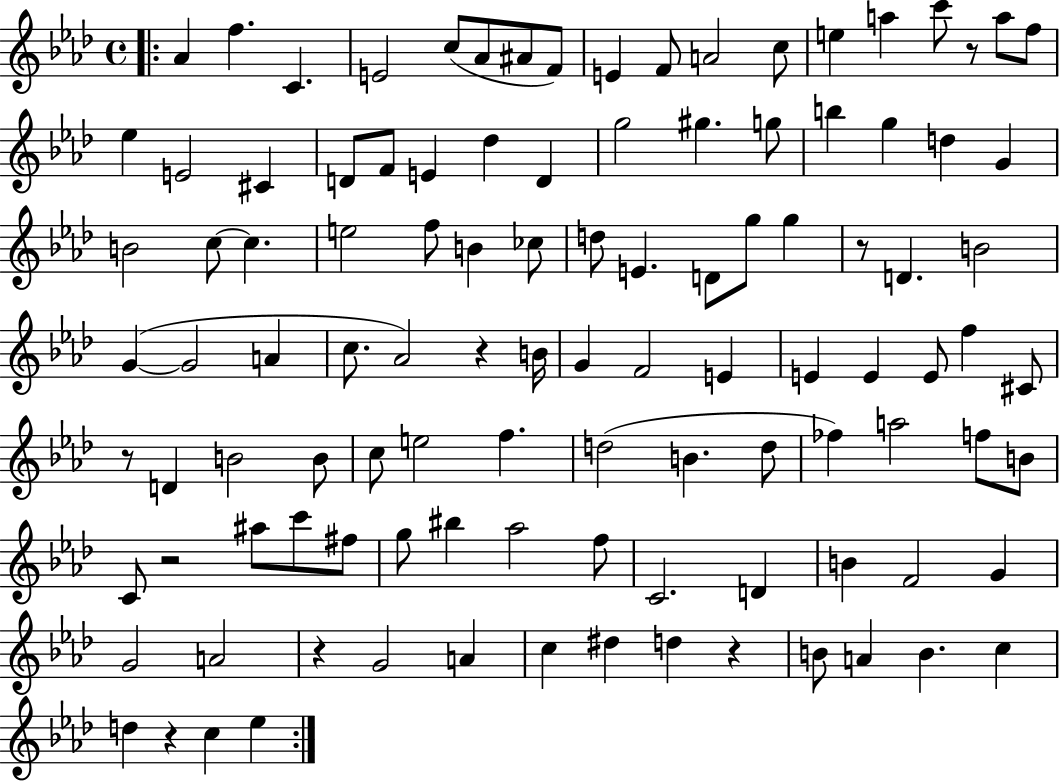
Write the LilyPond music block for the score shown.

{
  \clef treble
  \time 4/4
  \defaultTimeSignature
  \key aes \major
  \repeat volta 2 { \bar ".|:" aes'4 f''4. c'4. | e'2 c''8( aes'8 ais'8 f'8) | e'4 f'8 a'2 c''8 | e''4 a''4 c'''8 r8 a''8 f''8 | \break ees''4 e'2 cis'4 | d'8 f'8 e'4 des''4 d'4 | g''2 gis''4. g''8 | b''4 g''4 d''4 g'4 | \break b'2 c''8~ c''4. | e''2 f''8 b'4 ces''8 | d''8 e'4. d'8 g''8 g''4 | r8 d'4. b'2 | \break g'4~( g'2 a'4 | c''8. aes'2) r4 b'16 | g'4 f'2 e'4 | e'4 e'4 e'8 f''4 cis'8 | \break r8 d'4 b'2 b'8 | c''8 e''2 f''4. | d''2( b'4. d''8 | fes''4) a''2 f''8 b'8 | \break c'8 r2 ais''8 c'''8 fis''8 | g''8 bis''4 aes''2 f''8 | c'2. d'4 | b'4 f'2 g'4 | \break g'2 a'2 | r4 g'2 a'4 | c''4 dis''4 d''4 r4 | b'8 a'4 b'4. c''4 | \break d''4 r4 c''4 ees''4 | }
}